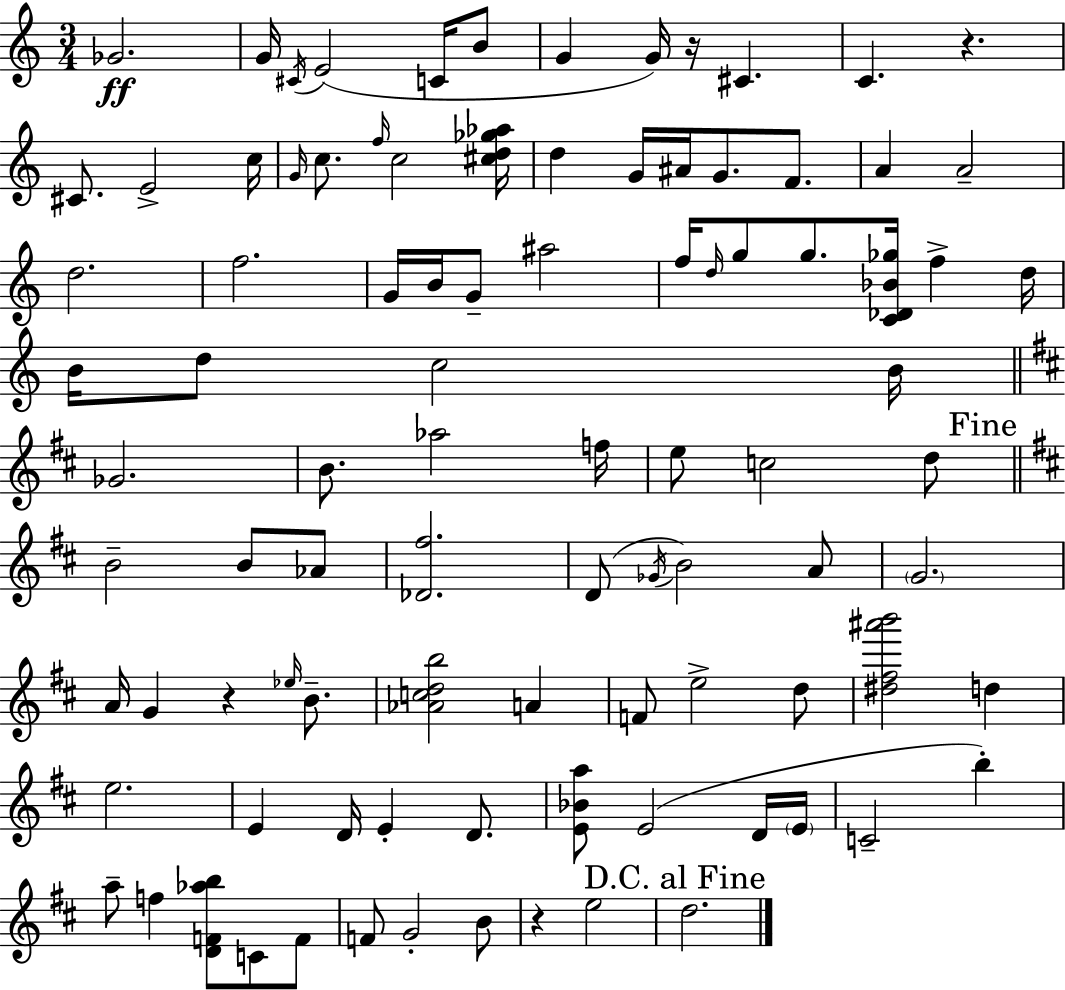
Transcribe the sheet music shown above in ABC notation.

X:1
T:
M:3/4
L:1/8
K:C
!ff!_G6 | G/2 {/^C/2} (E4 =C/2 B | G2 G/2) z/2 ^C3 | C3 z3 |
^C3/2 !accent!E4 =c/2 | {G/2} c3/2 {f/2} c4 [^cd_g_a]/2 | d2 G/2 ^A/2 G3/2 F3/2 | A2 !tenuto!A4 |
d6 | f6 | G/2 B/2 !tenuto!G ^a4 | f/2 {d/2} g g3/2 [C_D_B_g]/2 !accent!f2 =d/2 |
B/2 d c4 B/2 ||
K:Bm
_G6 | B3/2 _a4 =f/2 | e =c4 d "^Fine"||
K:D
!tenuto!B4 B _A | [_Df]6 | (D {/_G/2} B4) A | G6 |
A/2 G2 z2 {_e/2} !tenuto!B3/2 | [_A=cdb]4 =A2 | =F !accent!e4 d | [^df^a'b']4 =d2 |
e6 | E2 D/2 .E2 D3/2 | [E_Ba] (E4 D/2 E/2 | !tenuto!=C4 .b2) |
!tenuto!a =f2 [D=F_ab] =C =F | =F .G4 B | z2 e4 | d6 "^D.C. al Fine"|]